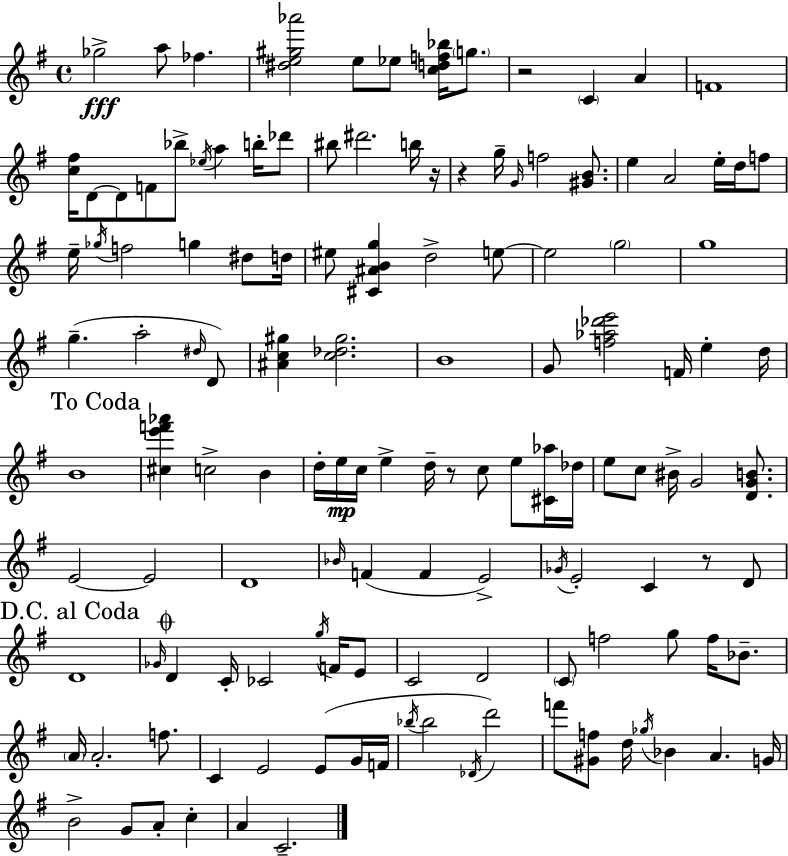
X:1
T:
M:C
L:1/8
K:Em
!fff!!accent!_g4 a _f3 | [^de^g_a']4 e _e [c=d=f_b]/2 =g3/2 | z4 C2 A2 | =F8 |
[cf]/2 D- D =F !accent!_b {/_e/2} a2 .=b/2 _d' | ^b ^d'6 =b/2 z/2 | z2 !tenuto!g/2 {G/2} =f4 [^GB]3/2 | e2 A4 .e/2 d/2 =f |
!tenuto!e/2 {/_g/2} =f4 =g2 ^d =d/2 | ^e [^C^ABg]2 !accent!d4 =e- | e4 g4 | g8 |
(!tenuto!g3 .a4 {^d/2} =D) | [^Ac^g]2 [c_d^g]6 | B8 | G [=f_a_d'e']4 =F/2 .e2 =d/2 |
B8 "^To Coda"| [^ce'=f'_a']2 !accent!=c4 B2 | .d/2 !mp!e/2 c/2 !accent!e2 !tenuto!d/2 z c e [^C_a]/2 _d/2 | e c !accent!^B/2 G4 [DG=B]3/2 |
E4- E4 | D8 | {_B/2} (=F2 =F2 !accent!E4) | {/_G/2} .E4 C2 z D |
D8 "^D.C. al Coda"| {_G/2} !coda!D2 .C/2 _C4 {/=g/2} =F/2 E | C4 D4 | C =f4 g =f/2 !tenuto!_B3/2 |
A/2 .A6 =f3/2 | C2 E4 (E G/2 =F/2 | {/_b/2} _b4 {/_D/2} =d'4) | =f' [^G=f] d/2 {/_g/2} _B2 A3 =G/2 |
!accent!B4 G .A .c2 | A2 !tenuto!C6 |]